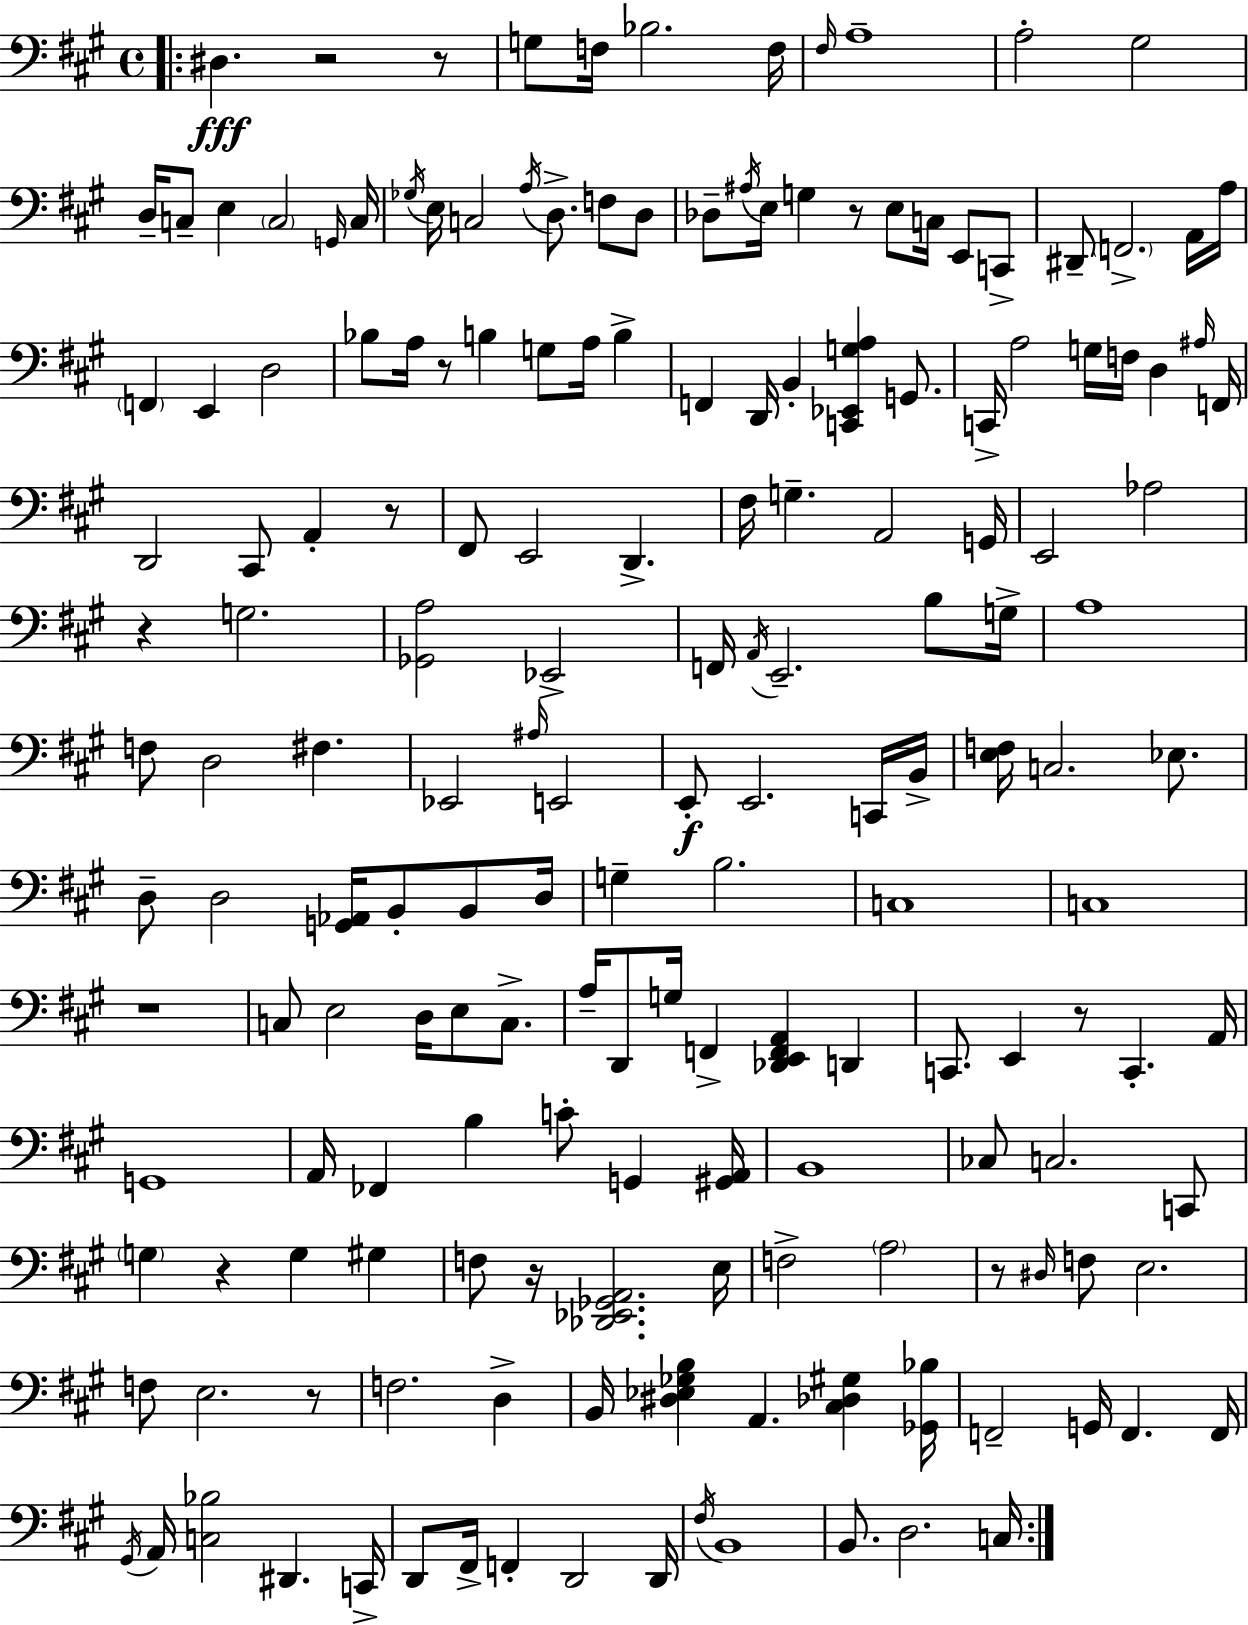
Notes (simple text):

D#3/q. R/h R/e G3/e F3/s Bb3/h. F3/s {F#3/s} A3/w A3/h G#3/h D3/s C3/e E3/q C3/h {G2/s} C3/s {Gb3/s} E3/s C3/h {A3/s} D3/e. F3/e D3/e Db3/e {A#3/s} E3/s G3/q R/e E3/e C3/s E2/e C2/e D#2/e F2/h. A2/s A3/s F2/q E2/q D3/h Bb3/e A3/s R/e B3/q G3/e A3/s B3/q F2/q D2/s B2/q [C2,Eb2,G3,A3]/q G2/e. C2/s A3/h G3/s F3/s D3/q {A#3/s} F2/s D2/h C#2/e A2/q R/e F#2/e E2/h D2/q. F#3/s G3/q. A2/h G2/s E2/h Ab3/h R/q G3/h. [Gb2,A3]/h Eb2/h F2/s {A2/s} E2/h. B3/e G3/s A3/w F3/e D3/h F#3/q. Eb2/h {A#3/s} E2/h E2/e E2/h. C2/s B2/s [E3,F3]/s C3/h. Eb3/e. D3/e D3/h [G2,Ab2]/s B2/e B2/e D3/s G3/q B3/h. C3/w C3/w R/w C3/e E3/h D3/s E3/e C3/e. A3/s D2/e G3/s F2/q [Db2,E2,F2,A2]/q D2/q C2/e. E2/q R/e C2/q. A2/s G2/w A2/s Fb2/q B3/q C4/e G2/q [G#2,A2]/s B2/w Cb3/e C3/h. C2/e G3/q R/q G3/q G#3/q F3/e R/s [Db2,Eb2,Gb2,A2]/h. E3/s F3/h A3/h R/e {D#3/s} F3/e E3/h. F3/e E3/h. R/e F3/h. D3/q B2/s [D#3,Eb3,Gb3,B3]/q A2/q. [C#3,Db3,G#3]/q [Gb2,Bb3]/s F2/h G2/s F2/q. F2/s {G#2/s} A2/s [C3,Bb3]/h D#2/q. C2/s D2/e F#2/s F2/q D2/h D2/s {F#3/s} B2/w B2/e. D3/h. C3/s